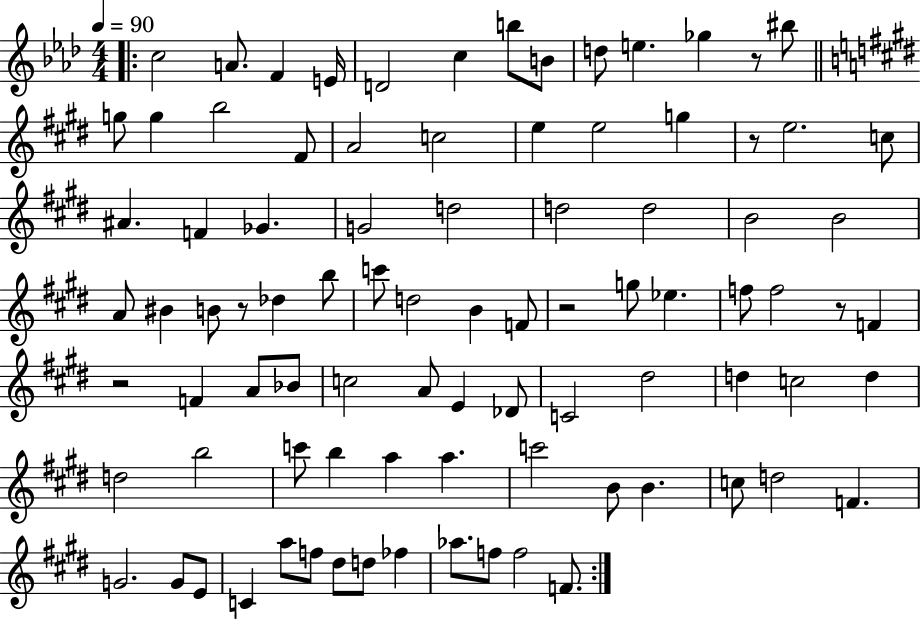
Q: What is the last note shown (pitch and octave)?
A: F4